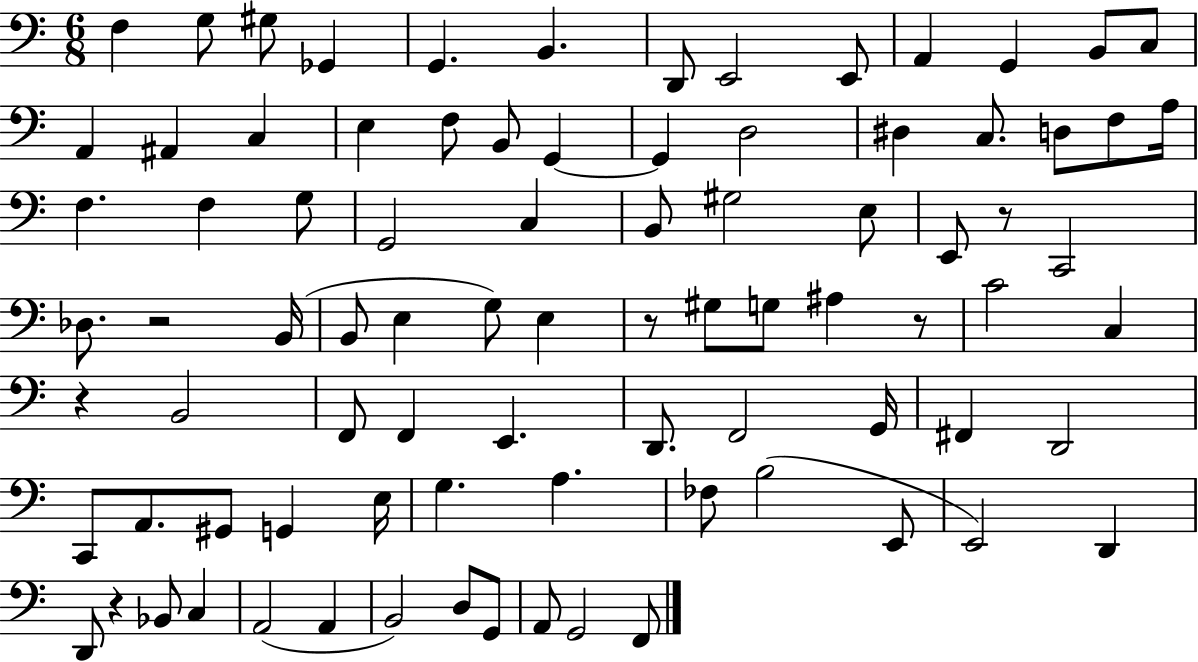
{
  \clef bass
  \numericTimeSignature
  \time 6/8
  \key c \major
  f4 g8 gis8 ges,4 | g,4. b,4. | d,8 e,2 e,8 | a,4 g,4 b,8 c8 | \break a,4 ais,4 c4 | e4 f8 b,8 g,4~ | g,4 d2 | dis4 c8. d8 f8 a16 | \break f4. f4 g8 | g,2 c4 | b,8 gis2 e8 | e,8 r8 c,2 | \break des8. r2 b,16( | b,8 e4 g8) e4 | r8 gis8 g8 ais4 r8 | c'2 c4 | \break r4 b,2 | f,8 f,4 e,4. | d,8. f,2 g,16 | fis,4 d,2 | \break c,8 a,8. gis,8 g,4 e16 | g4. a4. | fes8 b2( e,8 | e,2) d,4 | \break d,8 r4 bes,8 c4 | a,2( a,4 | b,2) d8 g,8 | a,8 g,2 f,8 | \break \bar "|."
}